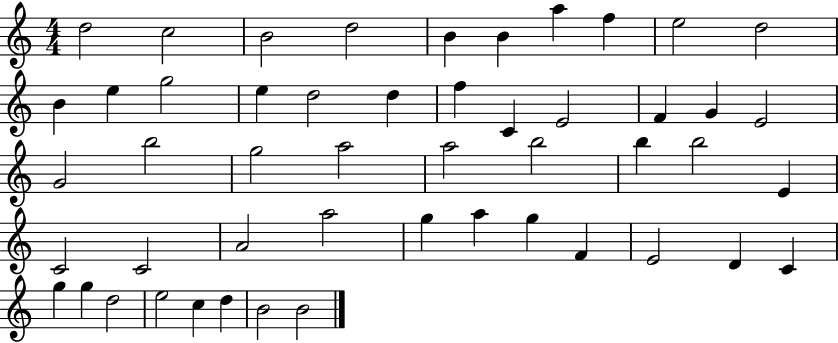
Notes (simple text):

D5/h C5/h B4/h D5/h B4/q B4/q A5/q F5/q E5/h D5/h B4/q E5/q G5/h E5/q D5/h D5/q F5/q C4/q E4/h F4/q G4/q E4/h G4/h B5/h G5/h A5/h A5/h B5/h B5/q B5/h E4/q C4/h C4/h A4/h A5/h G5/q A5/q G5/q F4/q E4/h D4/q C4/q G5/q G5/q D5/h E5/h C5/q D5/q B4/h B4/h